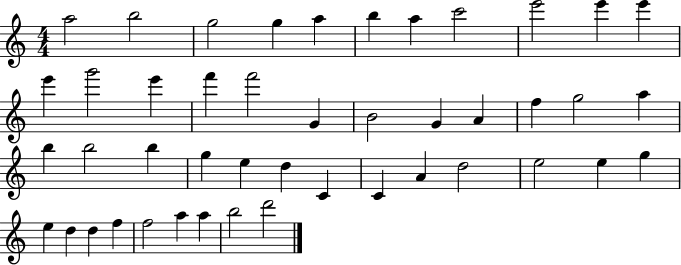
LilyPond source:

{
  \clef treble
  \numericTimeSignature
  \time 4/4
  \key c \major
  a''2 b''2 | g''2 g''4 a''4 | b''4 a''4 c'''2 | e'''2 e'''4 e'''4 | \break e'''4 g'''2 e'''4 | f'''4 f'''2 g'4 | b'2 g'4 a'4 | f''4 g''2 a''4 | \break b''4 b''2 b''4 | g''4 e''4 d''4 c'4 | c'4 a'4 d''2 | e''2 e''4 g''4 | \break e''4 d''4 d''4 f''4 | f''2 a''4 a''4 | b''2 d'''2 | \bar "|."
}